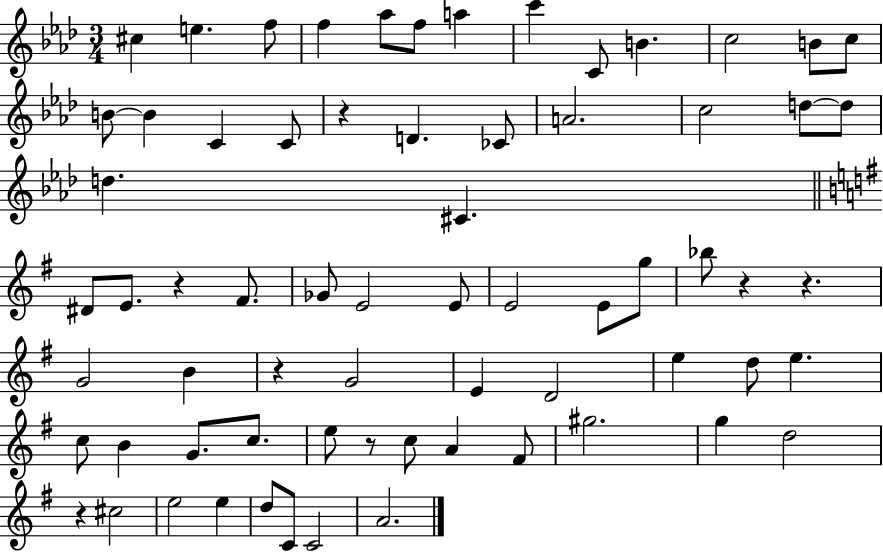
X:1
T:
M:3/4
L:1/8
K:Ab
^c2 =e3 f | f2 a f =a2 | c'2 C =B3 | c4 =B c |
=B- =B2 C2 C | z2 =D3 _C | =A6 | c4 =d- =d |
=d3 ^C3 ||
K:G
^D E3/2 z2 F3/2 | _G E4 E | E4 E g | _b z2 z3 |
G4 B2 | z2 G4 | E2 D4 | e2 d e3 |
c B2 G3/2 c3/2 | e z c A2 F | ^g6 | g2 d4 |
z2 ^c4 | e4 e2 | d C C4 | A6 |]